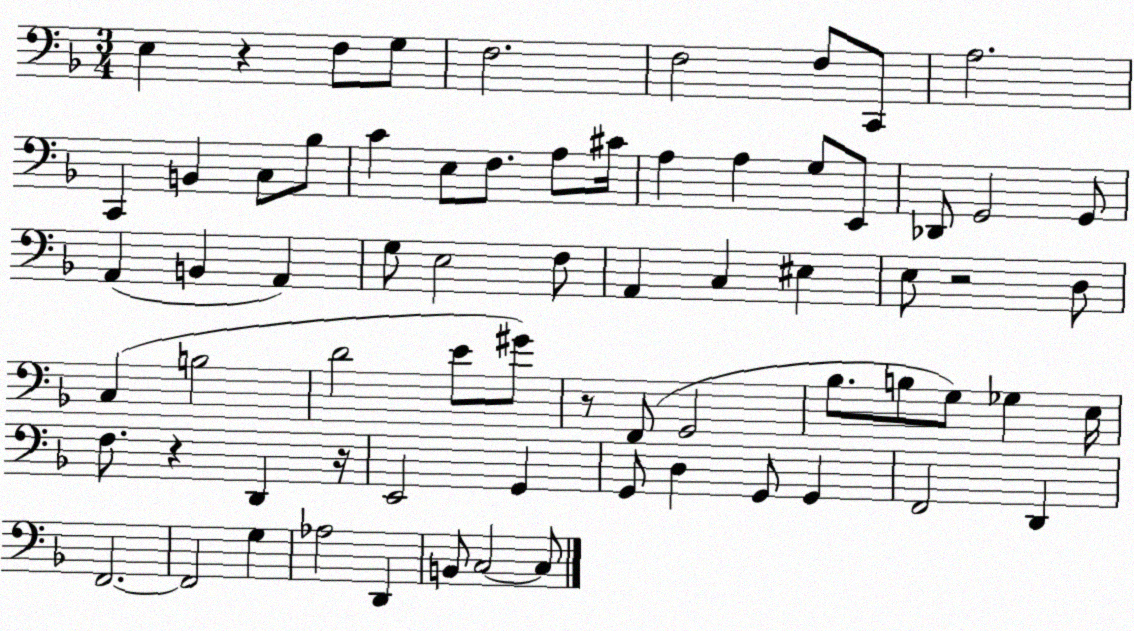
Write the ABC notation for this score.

X:1
T:
M:3/4
L:1/8
K:F clef=bass
E,2 z2 F, G, | F,6 | F,4 F, C,, | A,6 |
C,,2 =B,,2 C, _B, | C2 E, F,3/2 A, ^C/2 | A,2 A,2 G, E,, | _D,, G,,4 G,, |
(A,,2 =B,,2 A,,2) | G, E,4 F, | A,,2 C,2 ^E,2 | E, z4 D, |
(C,2 =B,4 | D4 E ^G) | z (F,, G,,4 | B,3/2 =B, G,) _G,2 E,/2 |
F,3/2 z2 D,,2 z/2 | E,,4 G,,2 | G,, D,2 G,, G,,2 | F,,4 D,,2 |
F,,6- | F,,4 G,2 | _A,4 D,,2 | =B,, C,4- C, |]